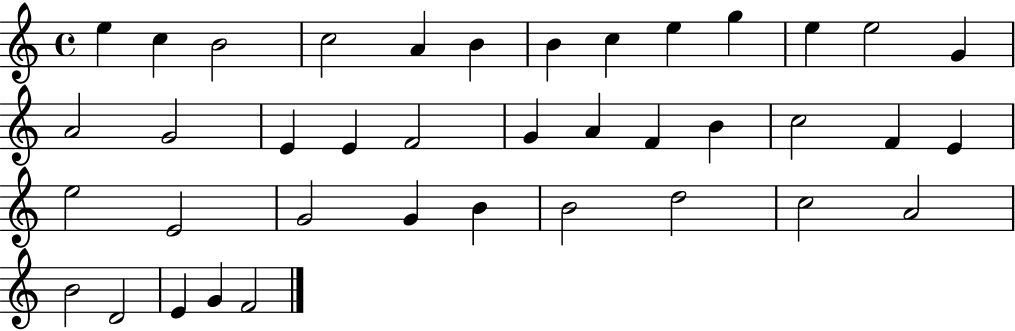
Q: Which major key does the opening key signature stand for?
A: C major